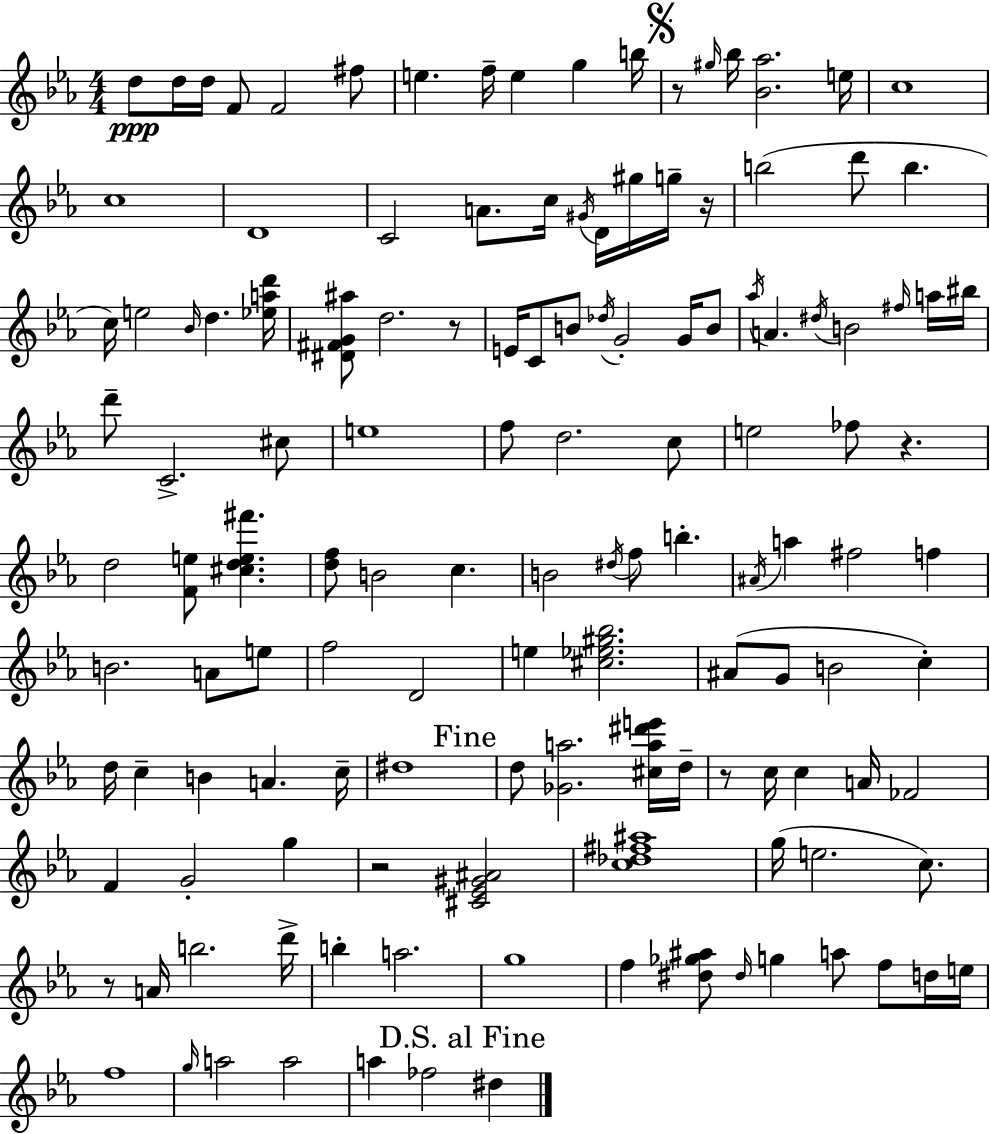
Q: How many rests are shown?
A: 7